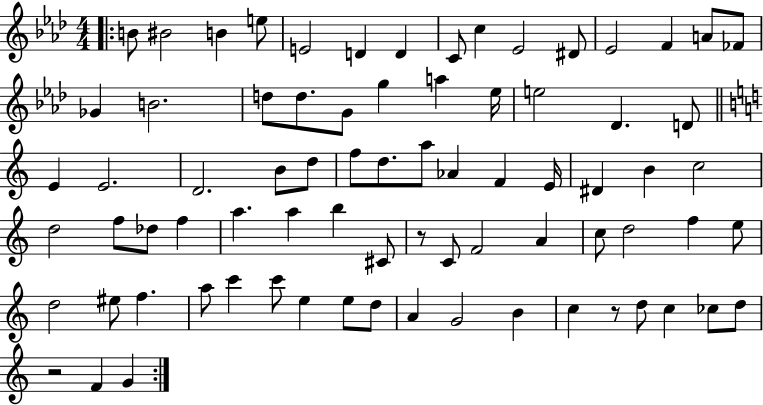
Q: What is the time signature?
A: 4/4